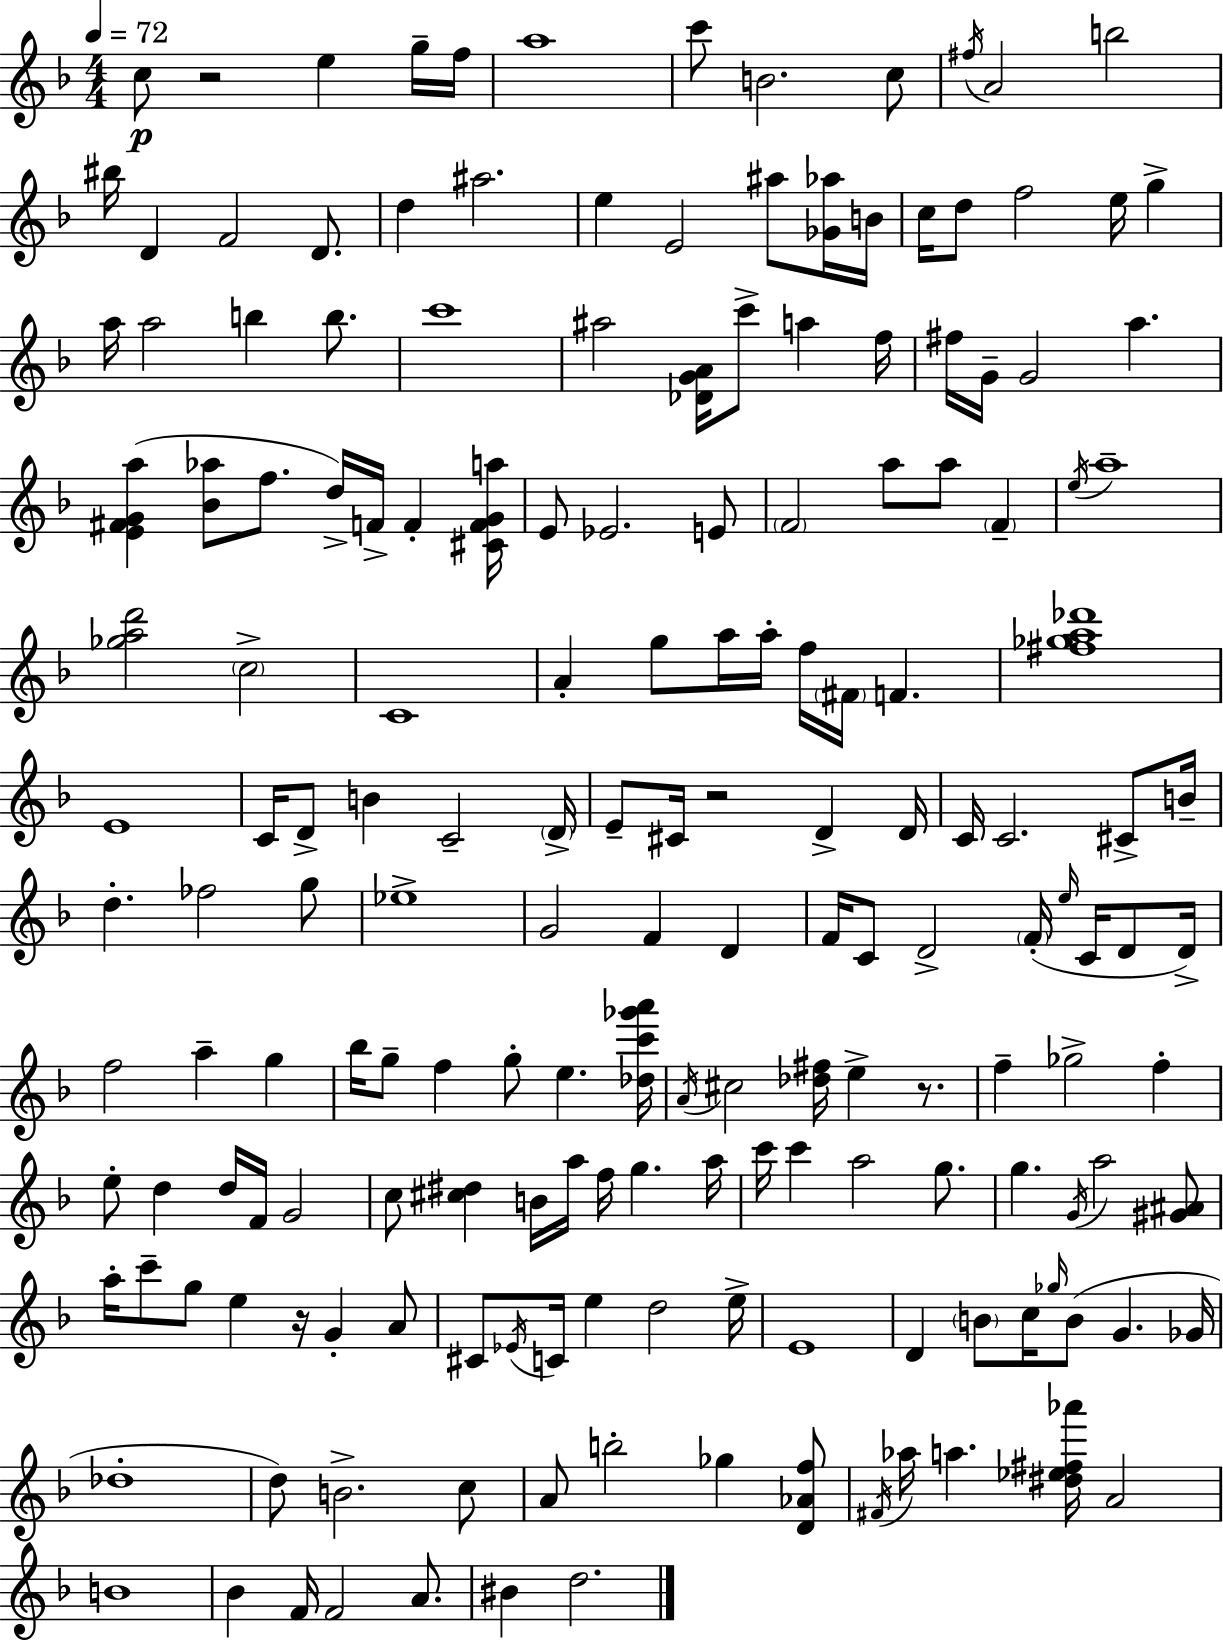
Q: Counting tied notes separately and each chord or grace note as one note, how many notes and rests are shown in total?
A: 177